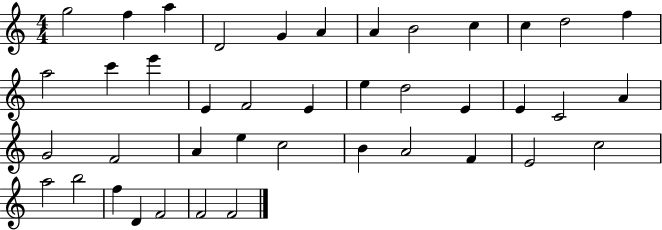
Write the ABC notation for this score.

X:1
T:
M:4/4
L:1/8
K:C
g4 f2 a2 | D4 G2 A2 | A2 B4 c2 | c2 d4 f2 |
a4 c'2 e'2 | E2 F4 E2 | e2 d4 E2 | E2 C4 A2 |
G4 F4 | A2 e2 c4 | B2 A4 F2 | E4 c4 |
a4 b4 | f2 D2 F4 | F4 F4 |]